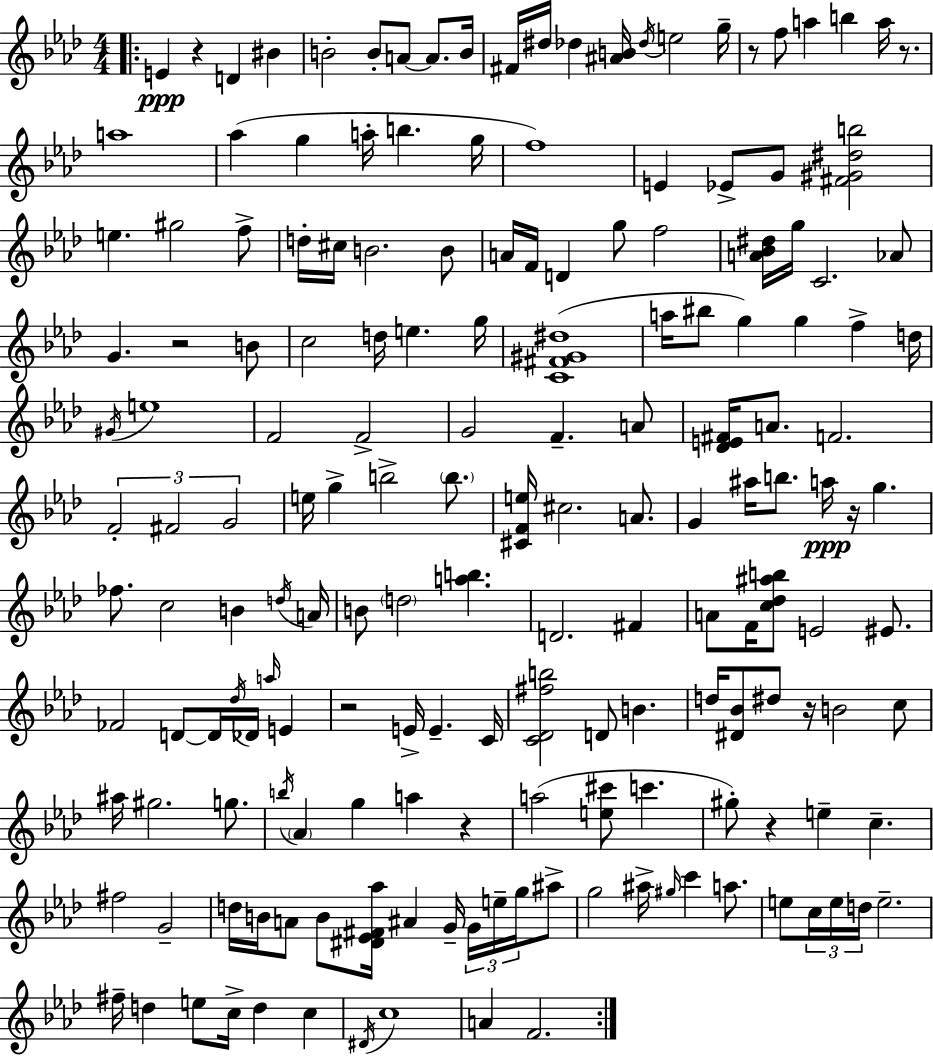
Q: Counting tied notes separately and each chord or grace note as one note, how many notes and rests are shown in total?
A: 172